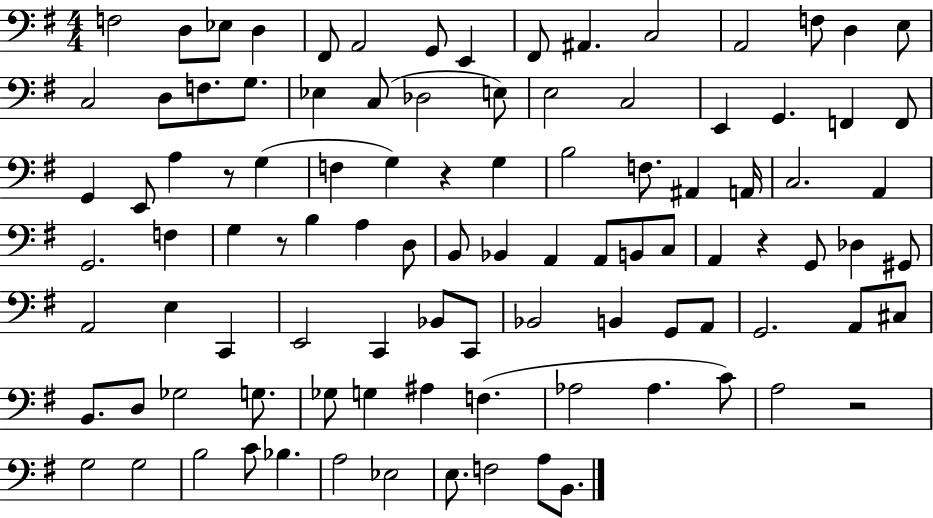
X:1
T:
M:4/4
L:1/8
K:G clef=bass
=F,4 D, _E, D,2 | F,, A,,4 G,, E,,2 | F,, ^A,,3 C,4 | A,,4 =F, D,2 E, |
C,4 D, =F,3/2 G,3/2 | _E,2 (C, _D,4 =E,) | E,4 C,4 | E,,2 G,,3 =F,,2 =F,, |
G,,2 E,, A,2 z (G,2 | =F,2 G,2) z2 G,2 | B,4 =F,3/2 ^A,,2 =A,,/2 | C,6 A,,2 |
G,,6 =F,2 | G,2 z B,2 A,2 D, | B,, _B,,2 A,,2 A,, =B,, C, | A,,2 z2 G,, _D,2 ^G,, |
A,,4 E,2 C,,2 | E,,4 C,,2 _B,, C,, | _B,,4 =B,,2 G,, A,, | G,,6 A,, ^C, |
B,,3/2 D, _G,4 =G,3/2 | _G, =G,2 ^A,2 (=F,3 | _A,4 _A,3 C) | A,4 z4 |
G,4 G,4 | B,4 C _B,3 | A,4 _E,4 | E,3/2 =F,4 A, B,,3/2 |]